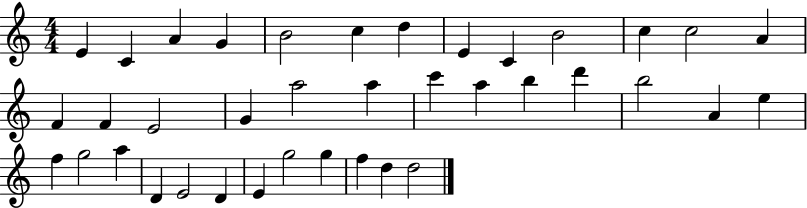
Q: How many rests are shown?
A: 0